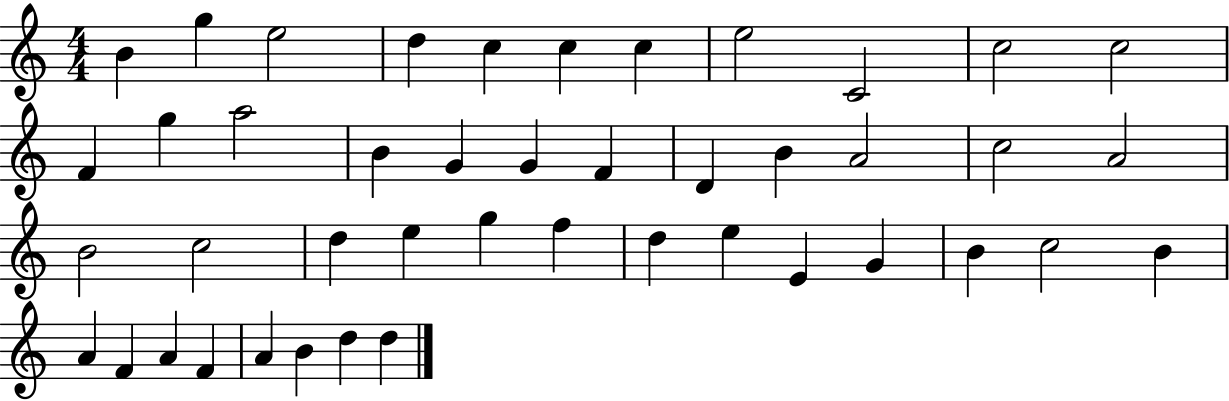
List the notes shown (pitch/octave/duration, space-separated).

B4/q G5/q E5/h D5/q C5/q C5/q C5/q E5/h C4/h C5/h C5/h F4/q G5/q A5/h B4/q G4/q G4/q F4/q D4/q B4/q A4/h C5/h A4/h B4/h C5/h D5/q E5/q G5/q F5/q D5/q E5/q E4/q G4/q B4/q C5/h B4/q A4/q F4/q A4/q F4/q A4/q B4/q D5/q D5/q